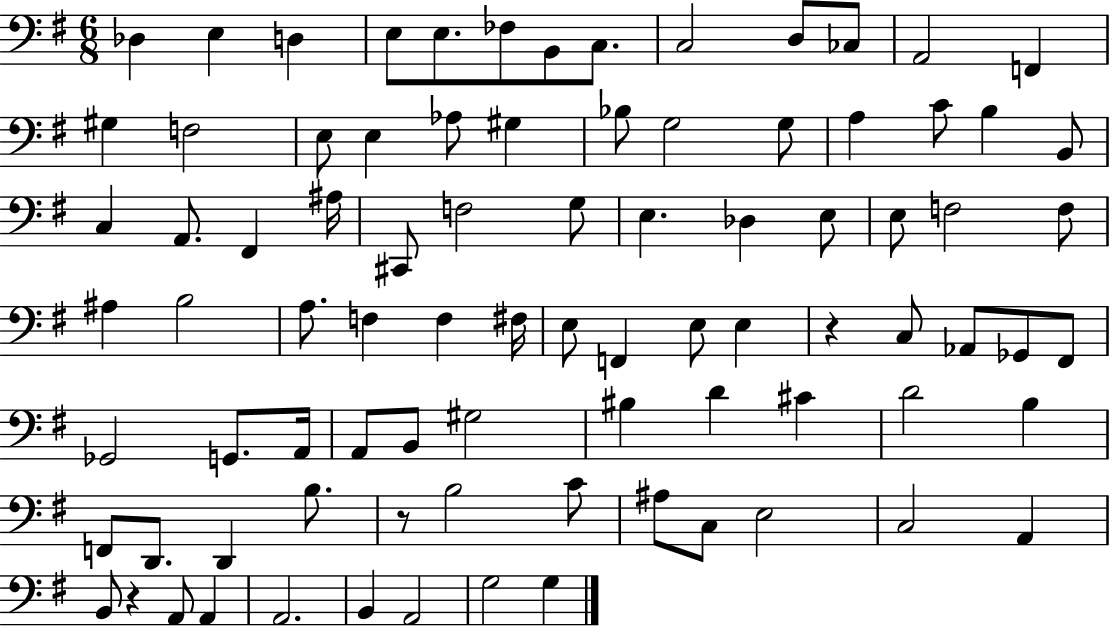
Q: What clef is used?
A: bass